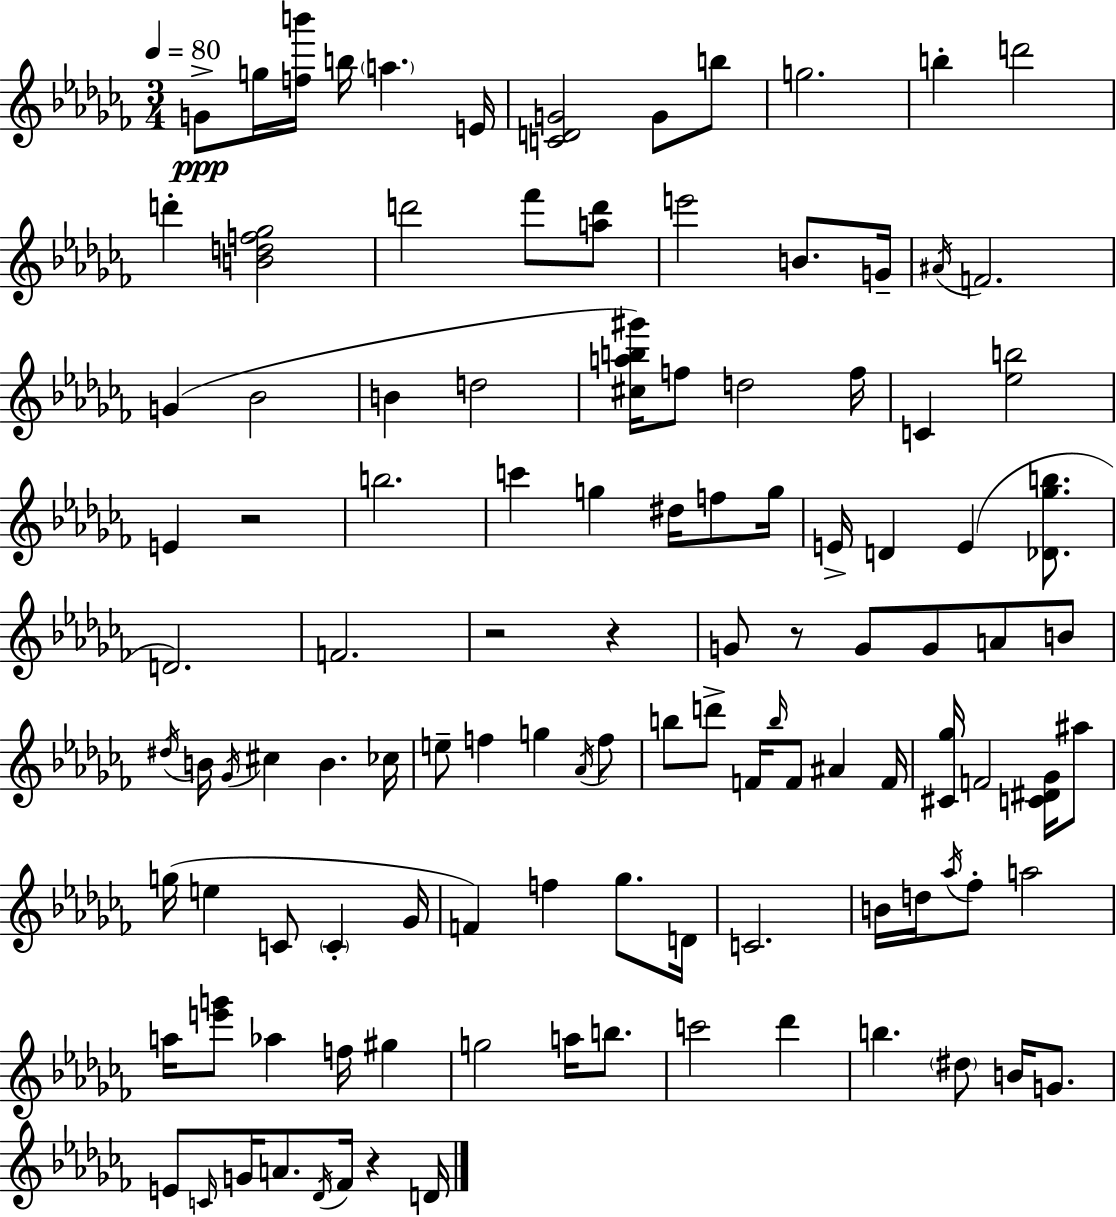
X:1
T:
M:3/4
L:1/8
Q:1/4=80
K:Abm
!ppp!!accent!=G =g/2 [=f=b']/2 =b/2 =a3 =E/2 | [=C=D=G]4 =G =b | =g6 | .=b2 =d'4 |
.=d'2 [=B=d=fg]4 | =d'4 f' [=a=d'] | =e'4 =B3/2 !tenuto!=G/2 | {/^A/2} =F6 |
(=G2 B4 | =B2 =d4 | [^c=a=b^g']/2) =f =d4 =f/2 | =C2 [e=b]4 |
=E2 z4 | =b6 | =c'2 =g2 ^d/2 =f =g/2 | !accent!=E/2 =D2 (=E2 [_Dg=b]3/2 |
=D6) | =F6 | z4 z2 | =G z =G =G =A =B |
{/^d/2} =B/2 {/G/2} ^c2 =B3 _c/2 | !tenuto!=e =f2 =g2 {/A/2} =f | =b !accent!=d' =F/2 {=b/2} =F ^A2 =F/2 | [^Cg]/2 =F4 [=C^DG]/2 ^a |
(=g/2 =e2 =C .=C2 _G/2 | =F2) =f2 g3/2 =D/2 | =C6 | =B/2 =d/2 {/a/2} .f =a4 |
=a/2 [=e'=g'] _a2 =f/2 ^g2 | =g4 =a/2 =b3/2 | =c'4 d'2 | =b3 ^d =B/2 =G3/2 |
=E {=C/2} =G/2 =A3/2 {/D/2} F/2 z2 =D/2 |]